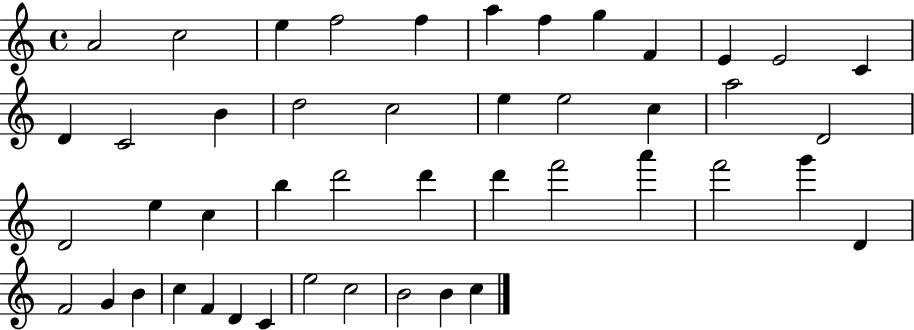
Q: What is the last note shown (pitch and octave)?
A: C5